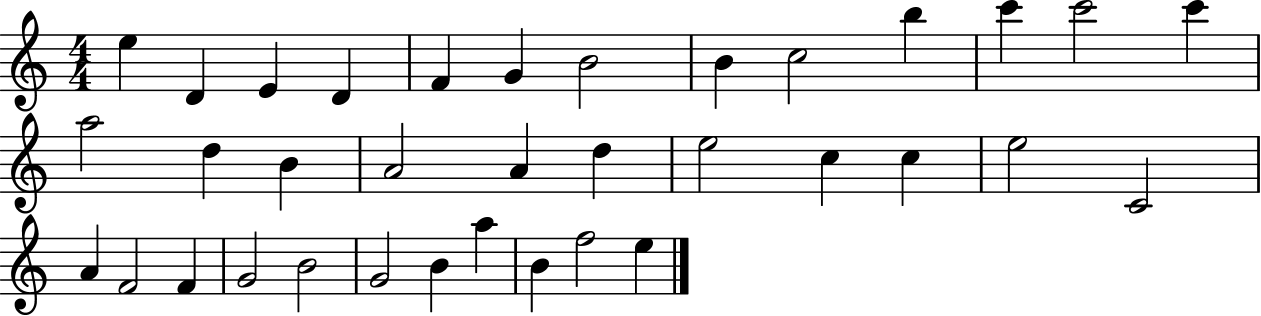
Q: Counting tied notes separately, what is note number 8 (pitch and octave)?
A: B4